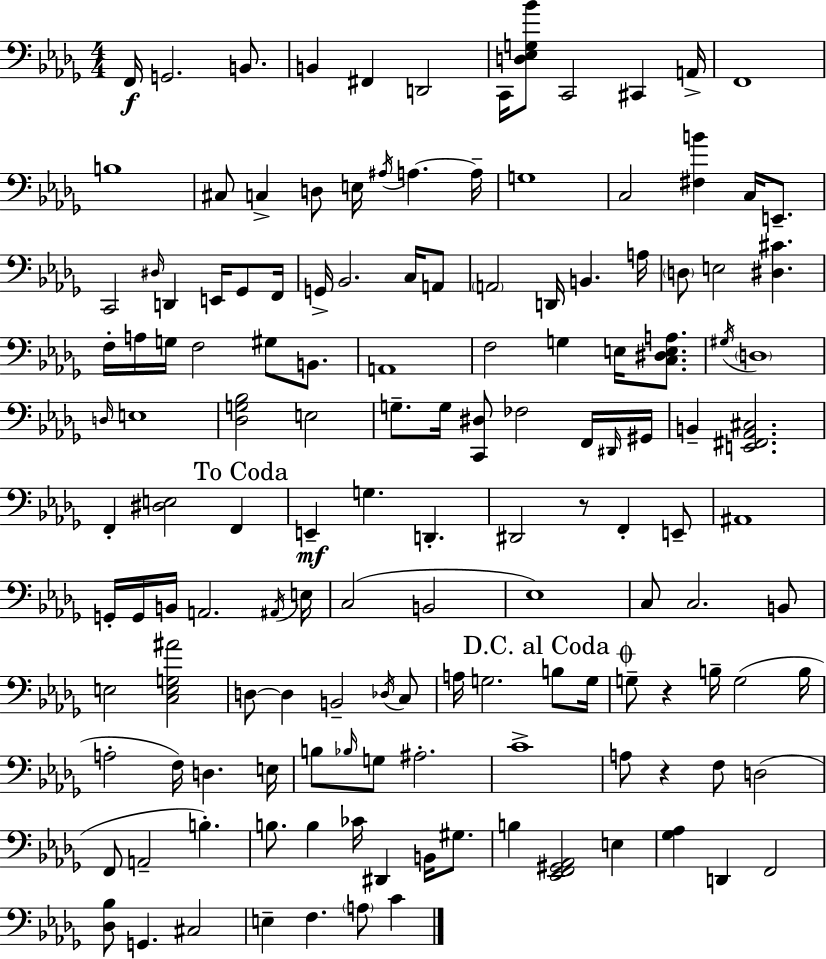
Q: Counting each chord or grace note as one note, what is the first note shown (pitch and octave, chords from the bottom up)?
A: F2